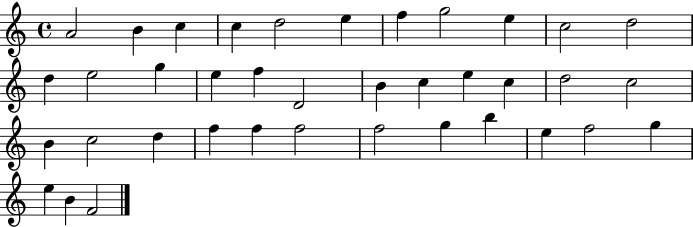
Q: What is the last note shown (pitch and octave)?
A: F4